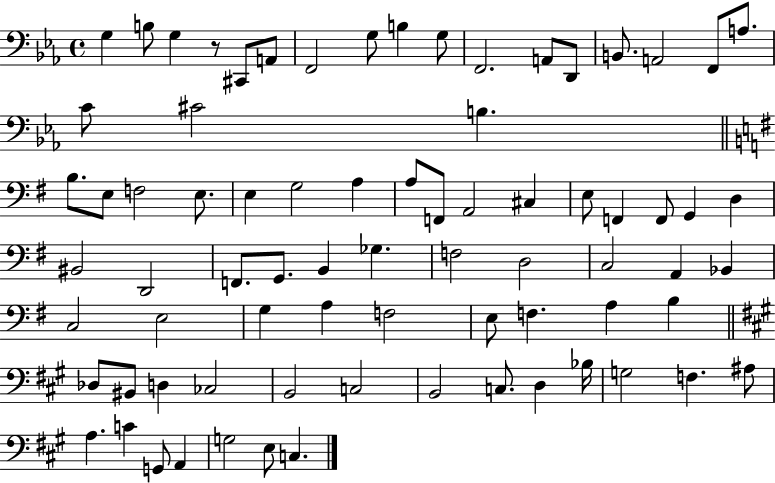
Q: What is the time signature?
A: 4/4